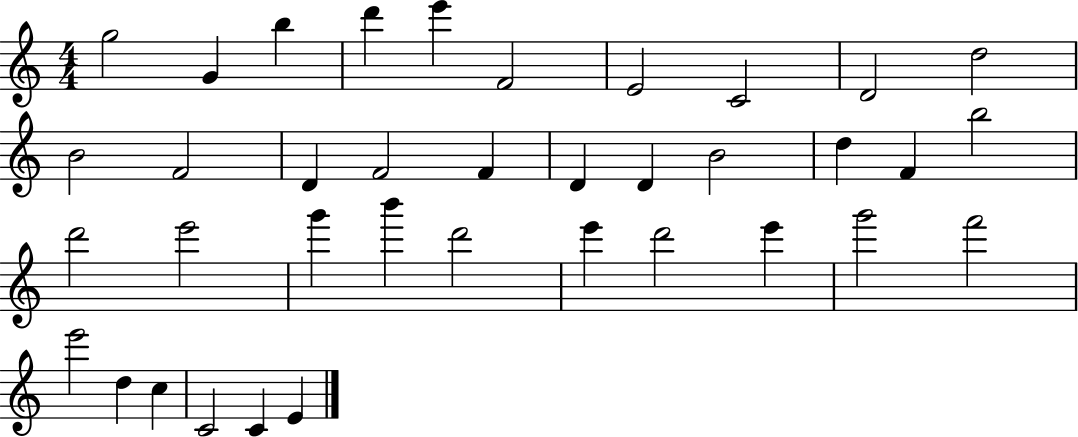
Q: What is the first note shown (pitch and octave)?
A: G5